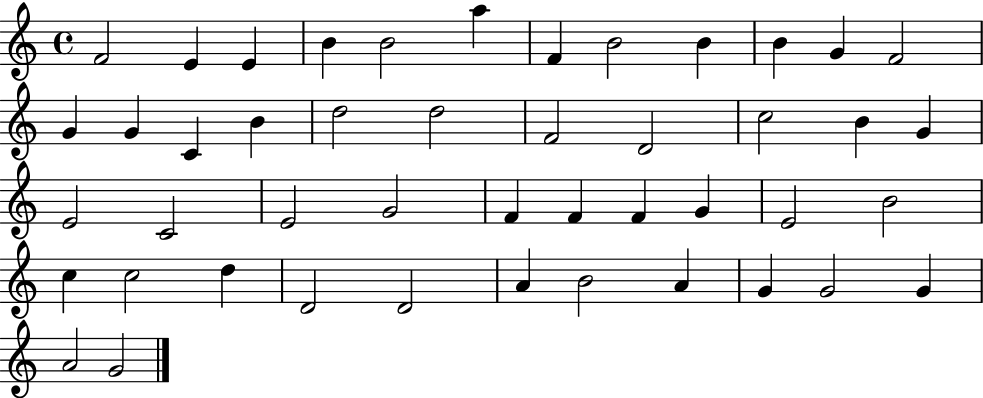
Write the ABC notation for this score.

X:1
T:
M:C
L:1/8
K:C
F4 E2 E2 | B2 B4 a2 | F2 B4 B2 | B2 G2 F4 |
G2 G2 C2 B2 | d4 d4 | F4 D4 | c4 B2 G2 |
E4 C4 | E4 G4 | F2 F2 F2 G2 | E4 B4 |
c2 c4 d2 | D4 D4 | A2 B4 A2 | G2 G4 G2 |
A4 G4 |]